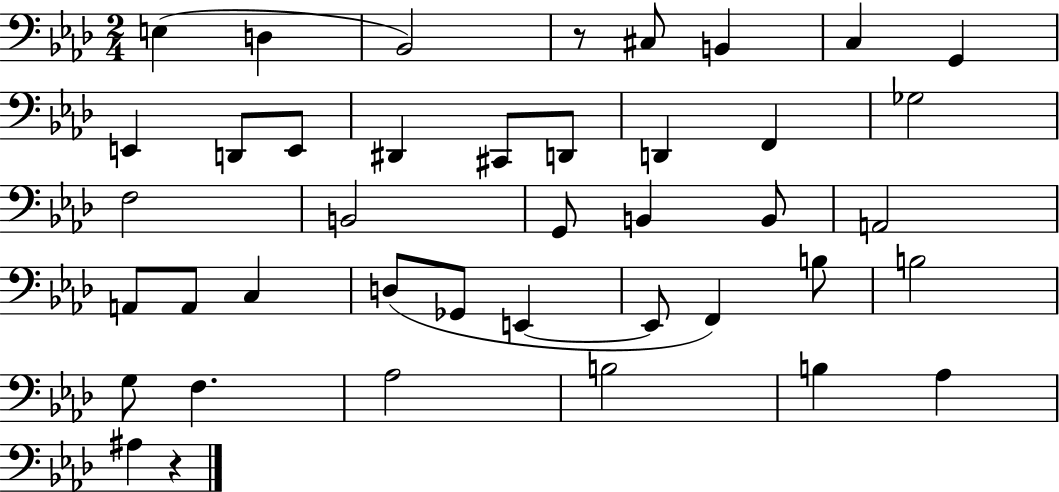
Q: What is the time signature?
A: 2/4